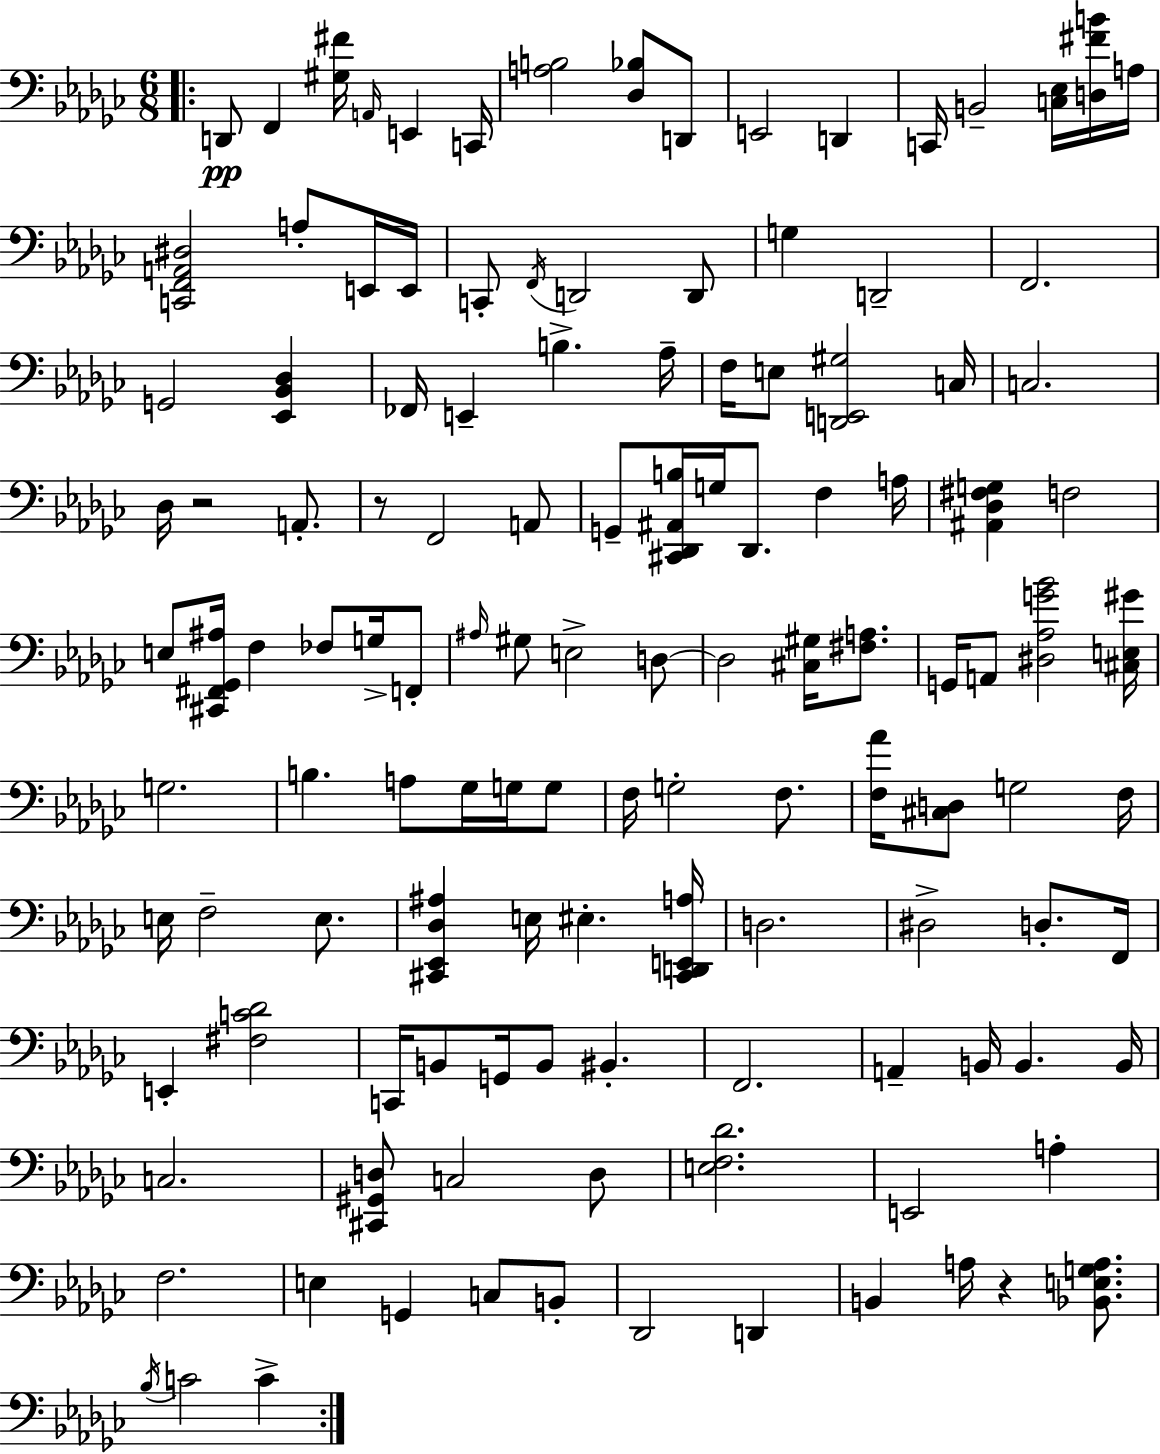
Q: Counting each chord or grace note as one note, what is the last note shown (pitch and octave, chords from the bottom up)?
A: C4